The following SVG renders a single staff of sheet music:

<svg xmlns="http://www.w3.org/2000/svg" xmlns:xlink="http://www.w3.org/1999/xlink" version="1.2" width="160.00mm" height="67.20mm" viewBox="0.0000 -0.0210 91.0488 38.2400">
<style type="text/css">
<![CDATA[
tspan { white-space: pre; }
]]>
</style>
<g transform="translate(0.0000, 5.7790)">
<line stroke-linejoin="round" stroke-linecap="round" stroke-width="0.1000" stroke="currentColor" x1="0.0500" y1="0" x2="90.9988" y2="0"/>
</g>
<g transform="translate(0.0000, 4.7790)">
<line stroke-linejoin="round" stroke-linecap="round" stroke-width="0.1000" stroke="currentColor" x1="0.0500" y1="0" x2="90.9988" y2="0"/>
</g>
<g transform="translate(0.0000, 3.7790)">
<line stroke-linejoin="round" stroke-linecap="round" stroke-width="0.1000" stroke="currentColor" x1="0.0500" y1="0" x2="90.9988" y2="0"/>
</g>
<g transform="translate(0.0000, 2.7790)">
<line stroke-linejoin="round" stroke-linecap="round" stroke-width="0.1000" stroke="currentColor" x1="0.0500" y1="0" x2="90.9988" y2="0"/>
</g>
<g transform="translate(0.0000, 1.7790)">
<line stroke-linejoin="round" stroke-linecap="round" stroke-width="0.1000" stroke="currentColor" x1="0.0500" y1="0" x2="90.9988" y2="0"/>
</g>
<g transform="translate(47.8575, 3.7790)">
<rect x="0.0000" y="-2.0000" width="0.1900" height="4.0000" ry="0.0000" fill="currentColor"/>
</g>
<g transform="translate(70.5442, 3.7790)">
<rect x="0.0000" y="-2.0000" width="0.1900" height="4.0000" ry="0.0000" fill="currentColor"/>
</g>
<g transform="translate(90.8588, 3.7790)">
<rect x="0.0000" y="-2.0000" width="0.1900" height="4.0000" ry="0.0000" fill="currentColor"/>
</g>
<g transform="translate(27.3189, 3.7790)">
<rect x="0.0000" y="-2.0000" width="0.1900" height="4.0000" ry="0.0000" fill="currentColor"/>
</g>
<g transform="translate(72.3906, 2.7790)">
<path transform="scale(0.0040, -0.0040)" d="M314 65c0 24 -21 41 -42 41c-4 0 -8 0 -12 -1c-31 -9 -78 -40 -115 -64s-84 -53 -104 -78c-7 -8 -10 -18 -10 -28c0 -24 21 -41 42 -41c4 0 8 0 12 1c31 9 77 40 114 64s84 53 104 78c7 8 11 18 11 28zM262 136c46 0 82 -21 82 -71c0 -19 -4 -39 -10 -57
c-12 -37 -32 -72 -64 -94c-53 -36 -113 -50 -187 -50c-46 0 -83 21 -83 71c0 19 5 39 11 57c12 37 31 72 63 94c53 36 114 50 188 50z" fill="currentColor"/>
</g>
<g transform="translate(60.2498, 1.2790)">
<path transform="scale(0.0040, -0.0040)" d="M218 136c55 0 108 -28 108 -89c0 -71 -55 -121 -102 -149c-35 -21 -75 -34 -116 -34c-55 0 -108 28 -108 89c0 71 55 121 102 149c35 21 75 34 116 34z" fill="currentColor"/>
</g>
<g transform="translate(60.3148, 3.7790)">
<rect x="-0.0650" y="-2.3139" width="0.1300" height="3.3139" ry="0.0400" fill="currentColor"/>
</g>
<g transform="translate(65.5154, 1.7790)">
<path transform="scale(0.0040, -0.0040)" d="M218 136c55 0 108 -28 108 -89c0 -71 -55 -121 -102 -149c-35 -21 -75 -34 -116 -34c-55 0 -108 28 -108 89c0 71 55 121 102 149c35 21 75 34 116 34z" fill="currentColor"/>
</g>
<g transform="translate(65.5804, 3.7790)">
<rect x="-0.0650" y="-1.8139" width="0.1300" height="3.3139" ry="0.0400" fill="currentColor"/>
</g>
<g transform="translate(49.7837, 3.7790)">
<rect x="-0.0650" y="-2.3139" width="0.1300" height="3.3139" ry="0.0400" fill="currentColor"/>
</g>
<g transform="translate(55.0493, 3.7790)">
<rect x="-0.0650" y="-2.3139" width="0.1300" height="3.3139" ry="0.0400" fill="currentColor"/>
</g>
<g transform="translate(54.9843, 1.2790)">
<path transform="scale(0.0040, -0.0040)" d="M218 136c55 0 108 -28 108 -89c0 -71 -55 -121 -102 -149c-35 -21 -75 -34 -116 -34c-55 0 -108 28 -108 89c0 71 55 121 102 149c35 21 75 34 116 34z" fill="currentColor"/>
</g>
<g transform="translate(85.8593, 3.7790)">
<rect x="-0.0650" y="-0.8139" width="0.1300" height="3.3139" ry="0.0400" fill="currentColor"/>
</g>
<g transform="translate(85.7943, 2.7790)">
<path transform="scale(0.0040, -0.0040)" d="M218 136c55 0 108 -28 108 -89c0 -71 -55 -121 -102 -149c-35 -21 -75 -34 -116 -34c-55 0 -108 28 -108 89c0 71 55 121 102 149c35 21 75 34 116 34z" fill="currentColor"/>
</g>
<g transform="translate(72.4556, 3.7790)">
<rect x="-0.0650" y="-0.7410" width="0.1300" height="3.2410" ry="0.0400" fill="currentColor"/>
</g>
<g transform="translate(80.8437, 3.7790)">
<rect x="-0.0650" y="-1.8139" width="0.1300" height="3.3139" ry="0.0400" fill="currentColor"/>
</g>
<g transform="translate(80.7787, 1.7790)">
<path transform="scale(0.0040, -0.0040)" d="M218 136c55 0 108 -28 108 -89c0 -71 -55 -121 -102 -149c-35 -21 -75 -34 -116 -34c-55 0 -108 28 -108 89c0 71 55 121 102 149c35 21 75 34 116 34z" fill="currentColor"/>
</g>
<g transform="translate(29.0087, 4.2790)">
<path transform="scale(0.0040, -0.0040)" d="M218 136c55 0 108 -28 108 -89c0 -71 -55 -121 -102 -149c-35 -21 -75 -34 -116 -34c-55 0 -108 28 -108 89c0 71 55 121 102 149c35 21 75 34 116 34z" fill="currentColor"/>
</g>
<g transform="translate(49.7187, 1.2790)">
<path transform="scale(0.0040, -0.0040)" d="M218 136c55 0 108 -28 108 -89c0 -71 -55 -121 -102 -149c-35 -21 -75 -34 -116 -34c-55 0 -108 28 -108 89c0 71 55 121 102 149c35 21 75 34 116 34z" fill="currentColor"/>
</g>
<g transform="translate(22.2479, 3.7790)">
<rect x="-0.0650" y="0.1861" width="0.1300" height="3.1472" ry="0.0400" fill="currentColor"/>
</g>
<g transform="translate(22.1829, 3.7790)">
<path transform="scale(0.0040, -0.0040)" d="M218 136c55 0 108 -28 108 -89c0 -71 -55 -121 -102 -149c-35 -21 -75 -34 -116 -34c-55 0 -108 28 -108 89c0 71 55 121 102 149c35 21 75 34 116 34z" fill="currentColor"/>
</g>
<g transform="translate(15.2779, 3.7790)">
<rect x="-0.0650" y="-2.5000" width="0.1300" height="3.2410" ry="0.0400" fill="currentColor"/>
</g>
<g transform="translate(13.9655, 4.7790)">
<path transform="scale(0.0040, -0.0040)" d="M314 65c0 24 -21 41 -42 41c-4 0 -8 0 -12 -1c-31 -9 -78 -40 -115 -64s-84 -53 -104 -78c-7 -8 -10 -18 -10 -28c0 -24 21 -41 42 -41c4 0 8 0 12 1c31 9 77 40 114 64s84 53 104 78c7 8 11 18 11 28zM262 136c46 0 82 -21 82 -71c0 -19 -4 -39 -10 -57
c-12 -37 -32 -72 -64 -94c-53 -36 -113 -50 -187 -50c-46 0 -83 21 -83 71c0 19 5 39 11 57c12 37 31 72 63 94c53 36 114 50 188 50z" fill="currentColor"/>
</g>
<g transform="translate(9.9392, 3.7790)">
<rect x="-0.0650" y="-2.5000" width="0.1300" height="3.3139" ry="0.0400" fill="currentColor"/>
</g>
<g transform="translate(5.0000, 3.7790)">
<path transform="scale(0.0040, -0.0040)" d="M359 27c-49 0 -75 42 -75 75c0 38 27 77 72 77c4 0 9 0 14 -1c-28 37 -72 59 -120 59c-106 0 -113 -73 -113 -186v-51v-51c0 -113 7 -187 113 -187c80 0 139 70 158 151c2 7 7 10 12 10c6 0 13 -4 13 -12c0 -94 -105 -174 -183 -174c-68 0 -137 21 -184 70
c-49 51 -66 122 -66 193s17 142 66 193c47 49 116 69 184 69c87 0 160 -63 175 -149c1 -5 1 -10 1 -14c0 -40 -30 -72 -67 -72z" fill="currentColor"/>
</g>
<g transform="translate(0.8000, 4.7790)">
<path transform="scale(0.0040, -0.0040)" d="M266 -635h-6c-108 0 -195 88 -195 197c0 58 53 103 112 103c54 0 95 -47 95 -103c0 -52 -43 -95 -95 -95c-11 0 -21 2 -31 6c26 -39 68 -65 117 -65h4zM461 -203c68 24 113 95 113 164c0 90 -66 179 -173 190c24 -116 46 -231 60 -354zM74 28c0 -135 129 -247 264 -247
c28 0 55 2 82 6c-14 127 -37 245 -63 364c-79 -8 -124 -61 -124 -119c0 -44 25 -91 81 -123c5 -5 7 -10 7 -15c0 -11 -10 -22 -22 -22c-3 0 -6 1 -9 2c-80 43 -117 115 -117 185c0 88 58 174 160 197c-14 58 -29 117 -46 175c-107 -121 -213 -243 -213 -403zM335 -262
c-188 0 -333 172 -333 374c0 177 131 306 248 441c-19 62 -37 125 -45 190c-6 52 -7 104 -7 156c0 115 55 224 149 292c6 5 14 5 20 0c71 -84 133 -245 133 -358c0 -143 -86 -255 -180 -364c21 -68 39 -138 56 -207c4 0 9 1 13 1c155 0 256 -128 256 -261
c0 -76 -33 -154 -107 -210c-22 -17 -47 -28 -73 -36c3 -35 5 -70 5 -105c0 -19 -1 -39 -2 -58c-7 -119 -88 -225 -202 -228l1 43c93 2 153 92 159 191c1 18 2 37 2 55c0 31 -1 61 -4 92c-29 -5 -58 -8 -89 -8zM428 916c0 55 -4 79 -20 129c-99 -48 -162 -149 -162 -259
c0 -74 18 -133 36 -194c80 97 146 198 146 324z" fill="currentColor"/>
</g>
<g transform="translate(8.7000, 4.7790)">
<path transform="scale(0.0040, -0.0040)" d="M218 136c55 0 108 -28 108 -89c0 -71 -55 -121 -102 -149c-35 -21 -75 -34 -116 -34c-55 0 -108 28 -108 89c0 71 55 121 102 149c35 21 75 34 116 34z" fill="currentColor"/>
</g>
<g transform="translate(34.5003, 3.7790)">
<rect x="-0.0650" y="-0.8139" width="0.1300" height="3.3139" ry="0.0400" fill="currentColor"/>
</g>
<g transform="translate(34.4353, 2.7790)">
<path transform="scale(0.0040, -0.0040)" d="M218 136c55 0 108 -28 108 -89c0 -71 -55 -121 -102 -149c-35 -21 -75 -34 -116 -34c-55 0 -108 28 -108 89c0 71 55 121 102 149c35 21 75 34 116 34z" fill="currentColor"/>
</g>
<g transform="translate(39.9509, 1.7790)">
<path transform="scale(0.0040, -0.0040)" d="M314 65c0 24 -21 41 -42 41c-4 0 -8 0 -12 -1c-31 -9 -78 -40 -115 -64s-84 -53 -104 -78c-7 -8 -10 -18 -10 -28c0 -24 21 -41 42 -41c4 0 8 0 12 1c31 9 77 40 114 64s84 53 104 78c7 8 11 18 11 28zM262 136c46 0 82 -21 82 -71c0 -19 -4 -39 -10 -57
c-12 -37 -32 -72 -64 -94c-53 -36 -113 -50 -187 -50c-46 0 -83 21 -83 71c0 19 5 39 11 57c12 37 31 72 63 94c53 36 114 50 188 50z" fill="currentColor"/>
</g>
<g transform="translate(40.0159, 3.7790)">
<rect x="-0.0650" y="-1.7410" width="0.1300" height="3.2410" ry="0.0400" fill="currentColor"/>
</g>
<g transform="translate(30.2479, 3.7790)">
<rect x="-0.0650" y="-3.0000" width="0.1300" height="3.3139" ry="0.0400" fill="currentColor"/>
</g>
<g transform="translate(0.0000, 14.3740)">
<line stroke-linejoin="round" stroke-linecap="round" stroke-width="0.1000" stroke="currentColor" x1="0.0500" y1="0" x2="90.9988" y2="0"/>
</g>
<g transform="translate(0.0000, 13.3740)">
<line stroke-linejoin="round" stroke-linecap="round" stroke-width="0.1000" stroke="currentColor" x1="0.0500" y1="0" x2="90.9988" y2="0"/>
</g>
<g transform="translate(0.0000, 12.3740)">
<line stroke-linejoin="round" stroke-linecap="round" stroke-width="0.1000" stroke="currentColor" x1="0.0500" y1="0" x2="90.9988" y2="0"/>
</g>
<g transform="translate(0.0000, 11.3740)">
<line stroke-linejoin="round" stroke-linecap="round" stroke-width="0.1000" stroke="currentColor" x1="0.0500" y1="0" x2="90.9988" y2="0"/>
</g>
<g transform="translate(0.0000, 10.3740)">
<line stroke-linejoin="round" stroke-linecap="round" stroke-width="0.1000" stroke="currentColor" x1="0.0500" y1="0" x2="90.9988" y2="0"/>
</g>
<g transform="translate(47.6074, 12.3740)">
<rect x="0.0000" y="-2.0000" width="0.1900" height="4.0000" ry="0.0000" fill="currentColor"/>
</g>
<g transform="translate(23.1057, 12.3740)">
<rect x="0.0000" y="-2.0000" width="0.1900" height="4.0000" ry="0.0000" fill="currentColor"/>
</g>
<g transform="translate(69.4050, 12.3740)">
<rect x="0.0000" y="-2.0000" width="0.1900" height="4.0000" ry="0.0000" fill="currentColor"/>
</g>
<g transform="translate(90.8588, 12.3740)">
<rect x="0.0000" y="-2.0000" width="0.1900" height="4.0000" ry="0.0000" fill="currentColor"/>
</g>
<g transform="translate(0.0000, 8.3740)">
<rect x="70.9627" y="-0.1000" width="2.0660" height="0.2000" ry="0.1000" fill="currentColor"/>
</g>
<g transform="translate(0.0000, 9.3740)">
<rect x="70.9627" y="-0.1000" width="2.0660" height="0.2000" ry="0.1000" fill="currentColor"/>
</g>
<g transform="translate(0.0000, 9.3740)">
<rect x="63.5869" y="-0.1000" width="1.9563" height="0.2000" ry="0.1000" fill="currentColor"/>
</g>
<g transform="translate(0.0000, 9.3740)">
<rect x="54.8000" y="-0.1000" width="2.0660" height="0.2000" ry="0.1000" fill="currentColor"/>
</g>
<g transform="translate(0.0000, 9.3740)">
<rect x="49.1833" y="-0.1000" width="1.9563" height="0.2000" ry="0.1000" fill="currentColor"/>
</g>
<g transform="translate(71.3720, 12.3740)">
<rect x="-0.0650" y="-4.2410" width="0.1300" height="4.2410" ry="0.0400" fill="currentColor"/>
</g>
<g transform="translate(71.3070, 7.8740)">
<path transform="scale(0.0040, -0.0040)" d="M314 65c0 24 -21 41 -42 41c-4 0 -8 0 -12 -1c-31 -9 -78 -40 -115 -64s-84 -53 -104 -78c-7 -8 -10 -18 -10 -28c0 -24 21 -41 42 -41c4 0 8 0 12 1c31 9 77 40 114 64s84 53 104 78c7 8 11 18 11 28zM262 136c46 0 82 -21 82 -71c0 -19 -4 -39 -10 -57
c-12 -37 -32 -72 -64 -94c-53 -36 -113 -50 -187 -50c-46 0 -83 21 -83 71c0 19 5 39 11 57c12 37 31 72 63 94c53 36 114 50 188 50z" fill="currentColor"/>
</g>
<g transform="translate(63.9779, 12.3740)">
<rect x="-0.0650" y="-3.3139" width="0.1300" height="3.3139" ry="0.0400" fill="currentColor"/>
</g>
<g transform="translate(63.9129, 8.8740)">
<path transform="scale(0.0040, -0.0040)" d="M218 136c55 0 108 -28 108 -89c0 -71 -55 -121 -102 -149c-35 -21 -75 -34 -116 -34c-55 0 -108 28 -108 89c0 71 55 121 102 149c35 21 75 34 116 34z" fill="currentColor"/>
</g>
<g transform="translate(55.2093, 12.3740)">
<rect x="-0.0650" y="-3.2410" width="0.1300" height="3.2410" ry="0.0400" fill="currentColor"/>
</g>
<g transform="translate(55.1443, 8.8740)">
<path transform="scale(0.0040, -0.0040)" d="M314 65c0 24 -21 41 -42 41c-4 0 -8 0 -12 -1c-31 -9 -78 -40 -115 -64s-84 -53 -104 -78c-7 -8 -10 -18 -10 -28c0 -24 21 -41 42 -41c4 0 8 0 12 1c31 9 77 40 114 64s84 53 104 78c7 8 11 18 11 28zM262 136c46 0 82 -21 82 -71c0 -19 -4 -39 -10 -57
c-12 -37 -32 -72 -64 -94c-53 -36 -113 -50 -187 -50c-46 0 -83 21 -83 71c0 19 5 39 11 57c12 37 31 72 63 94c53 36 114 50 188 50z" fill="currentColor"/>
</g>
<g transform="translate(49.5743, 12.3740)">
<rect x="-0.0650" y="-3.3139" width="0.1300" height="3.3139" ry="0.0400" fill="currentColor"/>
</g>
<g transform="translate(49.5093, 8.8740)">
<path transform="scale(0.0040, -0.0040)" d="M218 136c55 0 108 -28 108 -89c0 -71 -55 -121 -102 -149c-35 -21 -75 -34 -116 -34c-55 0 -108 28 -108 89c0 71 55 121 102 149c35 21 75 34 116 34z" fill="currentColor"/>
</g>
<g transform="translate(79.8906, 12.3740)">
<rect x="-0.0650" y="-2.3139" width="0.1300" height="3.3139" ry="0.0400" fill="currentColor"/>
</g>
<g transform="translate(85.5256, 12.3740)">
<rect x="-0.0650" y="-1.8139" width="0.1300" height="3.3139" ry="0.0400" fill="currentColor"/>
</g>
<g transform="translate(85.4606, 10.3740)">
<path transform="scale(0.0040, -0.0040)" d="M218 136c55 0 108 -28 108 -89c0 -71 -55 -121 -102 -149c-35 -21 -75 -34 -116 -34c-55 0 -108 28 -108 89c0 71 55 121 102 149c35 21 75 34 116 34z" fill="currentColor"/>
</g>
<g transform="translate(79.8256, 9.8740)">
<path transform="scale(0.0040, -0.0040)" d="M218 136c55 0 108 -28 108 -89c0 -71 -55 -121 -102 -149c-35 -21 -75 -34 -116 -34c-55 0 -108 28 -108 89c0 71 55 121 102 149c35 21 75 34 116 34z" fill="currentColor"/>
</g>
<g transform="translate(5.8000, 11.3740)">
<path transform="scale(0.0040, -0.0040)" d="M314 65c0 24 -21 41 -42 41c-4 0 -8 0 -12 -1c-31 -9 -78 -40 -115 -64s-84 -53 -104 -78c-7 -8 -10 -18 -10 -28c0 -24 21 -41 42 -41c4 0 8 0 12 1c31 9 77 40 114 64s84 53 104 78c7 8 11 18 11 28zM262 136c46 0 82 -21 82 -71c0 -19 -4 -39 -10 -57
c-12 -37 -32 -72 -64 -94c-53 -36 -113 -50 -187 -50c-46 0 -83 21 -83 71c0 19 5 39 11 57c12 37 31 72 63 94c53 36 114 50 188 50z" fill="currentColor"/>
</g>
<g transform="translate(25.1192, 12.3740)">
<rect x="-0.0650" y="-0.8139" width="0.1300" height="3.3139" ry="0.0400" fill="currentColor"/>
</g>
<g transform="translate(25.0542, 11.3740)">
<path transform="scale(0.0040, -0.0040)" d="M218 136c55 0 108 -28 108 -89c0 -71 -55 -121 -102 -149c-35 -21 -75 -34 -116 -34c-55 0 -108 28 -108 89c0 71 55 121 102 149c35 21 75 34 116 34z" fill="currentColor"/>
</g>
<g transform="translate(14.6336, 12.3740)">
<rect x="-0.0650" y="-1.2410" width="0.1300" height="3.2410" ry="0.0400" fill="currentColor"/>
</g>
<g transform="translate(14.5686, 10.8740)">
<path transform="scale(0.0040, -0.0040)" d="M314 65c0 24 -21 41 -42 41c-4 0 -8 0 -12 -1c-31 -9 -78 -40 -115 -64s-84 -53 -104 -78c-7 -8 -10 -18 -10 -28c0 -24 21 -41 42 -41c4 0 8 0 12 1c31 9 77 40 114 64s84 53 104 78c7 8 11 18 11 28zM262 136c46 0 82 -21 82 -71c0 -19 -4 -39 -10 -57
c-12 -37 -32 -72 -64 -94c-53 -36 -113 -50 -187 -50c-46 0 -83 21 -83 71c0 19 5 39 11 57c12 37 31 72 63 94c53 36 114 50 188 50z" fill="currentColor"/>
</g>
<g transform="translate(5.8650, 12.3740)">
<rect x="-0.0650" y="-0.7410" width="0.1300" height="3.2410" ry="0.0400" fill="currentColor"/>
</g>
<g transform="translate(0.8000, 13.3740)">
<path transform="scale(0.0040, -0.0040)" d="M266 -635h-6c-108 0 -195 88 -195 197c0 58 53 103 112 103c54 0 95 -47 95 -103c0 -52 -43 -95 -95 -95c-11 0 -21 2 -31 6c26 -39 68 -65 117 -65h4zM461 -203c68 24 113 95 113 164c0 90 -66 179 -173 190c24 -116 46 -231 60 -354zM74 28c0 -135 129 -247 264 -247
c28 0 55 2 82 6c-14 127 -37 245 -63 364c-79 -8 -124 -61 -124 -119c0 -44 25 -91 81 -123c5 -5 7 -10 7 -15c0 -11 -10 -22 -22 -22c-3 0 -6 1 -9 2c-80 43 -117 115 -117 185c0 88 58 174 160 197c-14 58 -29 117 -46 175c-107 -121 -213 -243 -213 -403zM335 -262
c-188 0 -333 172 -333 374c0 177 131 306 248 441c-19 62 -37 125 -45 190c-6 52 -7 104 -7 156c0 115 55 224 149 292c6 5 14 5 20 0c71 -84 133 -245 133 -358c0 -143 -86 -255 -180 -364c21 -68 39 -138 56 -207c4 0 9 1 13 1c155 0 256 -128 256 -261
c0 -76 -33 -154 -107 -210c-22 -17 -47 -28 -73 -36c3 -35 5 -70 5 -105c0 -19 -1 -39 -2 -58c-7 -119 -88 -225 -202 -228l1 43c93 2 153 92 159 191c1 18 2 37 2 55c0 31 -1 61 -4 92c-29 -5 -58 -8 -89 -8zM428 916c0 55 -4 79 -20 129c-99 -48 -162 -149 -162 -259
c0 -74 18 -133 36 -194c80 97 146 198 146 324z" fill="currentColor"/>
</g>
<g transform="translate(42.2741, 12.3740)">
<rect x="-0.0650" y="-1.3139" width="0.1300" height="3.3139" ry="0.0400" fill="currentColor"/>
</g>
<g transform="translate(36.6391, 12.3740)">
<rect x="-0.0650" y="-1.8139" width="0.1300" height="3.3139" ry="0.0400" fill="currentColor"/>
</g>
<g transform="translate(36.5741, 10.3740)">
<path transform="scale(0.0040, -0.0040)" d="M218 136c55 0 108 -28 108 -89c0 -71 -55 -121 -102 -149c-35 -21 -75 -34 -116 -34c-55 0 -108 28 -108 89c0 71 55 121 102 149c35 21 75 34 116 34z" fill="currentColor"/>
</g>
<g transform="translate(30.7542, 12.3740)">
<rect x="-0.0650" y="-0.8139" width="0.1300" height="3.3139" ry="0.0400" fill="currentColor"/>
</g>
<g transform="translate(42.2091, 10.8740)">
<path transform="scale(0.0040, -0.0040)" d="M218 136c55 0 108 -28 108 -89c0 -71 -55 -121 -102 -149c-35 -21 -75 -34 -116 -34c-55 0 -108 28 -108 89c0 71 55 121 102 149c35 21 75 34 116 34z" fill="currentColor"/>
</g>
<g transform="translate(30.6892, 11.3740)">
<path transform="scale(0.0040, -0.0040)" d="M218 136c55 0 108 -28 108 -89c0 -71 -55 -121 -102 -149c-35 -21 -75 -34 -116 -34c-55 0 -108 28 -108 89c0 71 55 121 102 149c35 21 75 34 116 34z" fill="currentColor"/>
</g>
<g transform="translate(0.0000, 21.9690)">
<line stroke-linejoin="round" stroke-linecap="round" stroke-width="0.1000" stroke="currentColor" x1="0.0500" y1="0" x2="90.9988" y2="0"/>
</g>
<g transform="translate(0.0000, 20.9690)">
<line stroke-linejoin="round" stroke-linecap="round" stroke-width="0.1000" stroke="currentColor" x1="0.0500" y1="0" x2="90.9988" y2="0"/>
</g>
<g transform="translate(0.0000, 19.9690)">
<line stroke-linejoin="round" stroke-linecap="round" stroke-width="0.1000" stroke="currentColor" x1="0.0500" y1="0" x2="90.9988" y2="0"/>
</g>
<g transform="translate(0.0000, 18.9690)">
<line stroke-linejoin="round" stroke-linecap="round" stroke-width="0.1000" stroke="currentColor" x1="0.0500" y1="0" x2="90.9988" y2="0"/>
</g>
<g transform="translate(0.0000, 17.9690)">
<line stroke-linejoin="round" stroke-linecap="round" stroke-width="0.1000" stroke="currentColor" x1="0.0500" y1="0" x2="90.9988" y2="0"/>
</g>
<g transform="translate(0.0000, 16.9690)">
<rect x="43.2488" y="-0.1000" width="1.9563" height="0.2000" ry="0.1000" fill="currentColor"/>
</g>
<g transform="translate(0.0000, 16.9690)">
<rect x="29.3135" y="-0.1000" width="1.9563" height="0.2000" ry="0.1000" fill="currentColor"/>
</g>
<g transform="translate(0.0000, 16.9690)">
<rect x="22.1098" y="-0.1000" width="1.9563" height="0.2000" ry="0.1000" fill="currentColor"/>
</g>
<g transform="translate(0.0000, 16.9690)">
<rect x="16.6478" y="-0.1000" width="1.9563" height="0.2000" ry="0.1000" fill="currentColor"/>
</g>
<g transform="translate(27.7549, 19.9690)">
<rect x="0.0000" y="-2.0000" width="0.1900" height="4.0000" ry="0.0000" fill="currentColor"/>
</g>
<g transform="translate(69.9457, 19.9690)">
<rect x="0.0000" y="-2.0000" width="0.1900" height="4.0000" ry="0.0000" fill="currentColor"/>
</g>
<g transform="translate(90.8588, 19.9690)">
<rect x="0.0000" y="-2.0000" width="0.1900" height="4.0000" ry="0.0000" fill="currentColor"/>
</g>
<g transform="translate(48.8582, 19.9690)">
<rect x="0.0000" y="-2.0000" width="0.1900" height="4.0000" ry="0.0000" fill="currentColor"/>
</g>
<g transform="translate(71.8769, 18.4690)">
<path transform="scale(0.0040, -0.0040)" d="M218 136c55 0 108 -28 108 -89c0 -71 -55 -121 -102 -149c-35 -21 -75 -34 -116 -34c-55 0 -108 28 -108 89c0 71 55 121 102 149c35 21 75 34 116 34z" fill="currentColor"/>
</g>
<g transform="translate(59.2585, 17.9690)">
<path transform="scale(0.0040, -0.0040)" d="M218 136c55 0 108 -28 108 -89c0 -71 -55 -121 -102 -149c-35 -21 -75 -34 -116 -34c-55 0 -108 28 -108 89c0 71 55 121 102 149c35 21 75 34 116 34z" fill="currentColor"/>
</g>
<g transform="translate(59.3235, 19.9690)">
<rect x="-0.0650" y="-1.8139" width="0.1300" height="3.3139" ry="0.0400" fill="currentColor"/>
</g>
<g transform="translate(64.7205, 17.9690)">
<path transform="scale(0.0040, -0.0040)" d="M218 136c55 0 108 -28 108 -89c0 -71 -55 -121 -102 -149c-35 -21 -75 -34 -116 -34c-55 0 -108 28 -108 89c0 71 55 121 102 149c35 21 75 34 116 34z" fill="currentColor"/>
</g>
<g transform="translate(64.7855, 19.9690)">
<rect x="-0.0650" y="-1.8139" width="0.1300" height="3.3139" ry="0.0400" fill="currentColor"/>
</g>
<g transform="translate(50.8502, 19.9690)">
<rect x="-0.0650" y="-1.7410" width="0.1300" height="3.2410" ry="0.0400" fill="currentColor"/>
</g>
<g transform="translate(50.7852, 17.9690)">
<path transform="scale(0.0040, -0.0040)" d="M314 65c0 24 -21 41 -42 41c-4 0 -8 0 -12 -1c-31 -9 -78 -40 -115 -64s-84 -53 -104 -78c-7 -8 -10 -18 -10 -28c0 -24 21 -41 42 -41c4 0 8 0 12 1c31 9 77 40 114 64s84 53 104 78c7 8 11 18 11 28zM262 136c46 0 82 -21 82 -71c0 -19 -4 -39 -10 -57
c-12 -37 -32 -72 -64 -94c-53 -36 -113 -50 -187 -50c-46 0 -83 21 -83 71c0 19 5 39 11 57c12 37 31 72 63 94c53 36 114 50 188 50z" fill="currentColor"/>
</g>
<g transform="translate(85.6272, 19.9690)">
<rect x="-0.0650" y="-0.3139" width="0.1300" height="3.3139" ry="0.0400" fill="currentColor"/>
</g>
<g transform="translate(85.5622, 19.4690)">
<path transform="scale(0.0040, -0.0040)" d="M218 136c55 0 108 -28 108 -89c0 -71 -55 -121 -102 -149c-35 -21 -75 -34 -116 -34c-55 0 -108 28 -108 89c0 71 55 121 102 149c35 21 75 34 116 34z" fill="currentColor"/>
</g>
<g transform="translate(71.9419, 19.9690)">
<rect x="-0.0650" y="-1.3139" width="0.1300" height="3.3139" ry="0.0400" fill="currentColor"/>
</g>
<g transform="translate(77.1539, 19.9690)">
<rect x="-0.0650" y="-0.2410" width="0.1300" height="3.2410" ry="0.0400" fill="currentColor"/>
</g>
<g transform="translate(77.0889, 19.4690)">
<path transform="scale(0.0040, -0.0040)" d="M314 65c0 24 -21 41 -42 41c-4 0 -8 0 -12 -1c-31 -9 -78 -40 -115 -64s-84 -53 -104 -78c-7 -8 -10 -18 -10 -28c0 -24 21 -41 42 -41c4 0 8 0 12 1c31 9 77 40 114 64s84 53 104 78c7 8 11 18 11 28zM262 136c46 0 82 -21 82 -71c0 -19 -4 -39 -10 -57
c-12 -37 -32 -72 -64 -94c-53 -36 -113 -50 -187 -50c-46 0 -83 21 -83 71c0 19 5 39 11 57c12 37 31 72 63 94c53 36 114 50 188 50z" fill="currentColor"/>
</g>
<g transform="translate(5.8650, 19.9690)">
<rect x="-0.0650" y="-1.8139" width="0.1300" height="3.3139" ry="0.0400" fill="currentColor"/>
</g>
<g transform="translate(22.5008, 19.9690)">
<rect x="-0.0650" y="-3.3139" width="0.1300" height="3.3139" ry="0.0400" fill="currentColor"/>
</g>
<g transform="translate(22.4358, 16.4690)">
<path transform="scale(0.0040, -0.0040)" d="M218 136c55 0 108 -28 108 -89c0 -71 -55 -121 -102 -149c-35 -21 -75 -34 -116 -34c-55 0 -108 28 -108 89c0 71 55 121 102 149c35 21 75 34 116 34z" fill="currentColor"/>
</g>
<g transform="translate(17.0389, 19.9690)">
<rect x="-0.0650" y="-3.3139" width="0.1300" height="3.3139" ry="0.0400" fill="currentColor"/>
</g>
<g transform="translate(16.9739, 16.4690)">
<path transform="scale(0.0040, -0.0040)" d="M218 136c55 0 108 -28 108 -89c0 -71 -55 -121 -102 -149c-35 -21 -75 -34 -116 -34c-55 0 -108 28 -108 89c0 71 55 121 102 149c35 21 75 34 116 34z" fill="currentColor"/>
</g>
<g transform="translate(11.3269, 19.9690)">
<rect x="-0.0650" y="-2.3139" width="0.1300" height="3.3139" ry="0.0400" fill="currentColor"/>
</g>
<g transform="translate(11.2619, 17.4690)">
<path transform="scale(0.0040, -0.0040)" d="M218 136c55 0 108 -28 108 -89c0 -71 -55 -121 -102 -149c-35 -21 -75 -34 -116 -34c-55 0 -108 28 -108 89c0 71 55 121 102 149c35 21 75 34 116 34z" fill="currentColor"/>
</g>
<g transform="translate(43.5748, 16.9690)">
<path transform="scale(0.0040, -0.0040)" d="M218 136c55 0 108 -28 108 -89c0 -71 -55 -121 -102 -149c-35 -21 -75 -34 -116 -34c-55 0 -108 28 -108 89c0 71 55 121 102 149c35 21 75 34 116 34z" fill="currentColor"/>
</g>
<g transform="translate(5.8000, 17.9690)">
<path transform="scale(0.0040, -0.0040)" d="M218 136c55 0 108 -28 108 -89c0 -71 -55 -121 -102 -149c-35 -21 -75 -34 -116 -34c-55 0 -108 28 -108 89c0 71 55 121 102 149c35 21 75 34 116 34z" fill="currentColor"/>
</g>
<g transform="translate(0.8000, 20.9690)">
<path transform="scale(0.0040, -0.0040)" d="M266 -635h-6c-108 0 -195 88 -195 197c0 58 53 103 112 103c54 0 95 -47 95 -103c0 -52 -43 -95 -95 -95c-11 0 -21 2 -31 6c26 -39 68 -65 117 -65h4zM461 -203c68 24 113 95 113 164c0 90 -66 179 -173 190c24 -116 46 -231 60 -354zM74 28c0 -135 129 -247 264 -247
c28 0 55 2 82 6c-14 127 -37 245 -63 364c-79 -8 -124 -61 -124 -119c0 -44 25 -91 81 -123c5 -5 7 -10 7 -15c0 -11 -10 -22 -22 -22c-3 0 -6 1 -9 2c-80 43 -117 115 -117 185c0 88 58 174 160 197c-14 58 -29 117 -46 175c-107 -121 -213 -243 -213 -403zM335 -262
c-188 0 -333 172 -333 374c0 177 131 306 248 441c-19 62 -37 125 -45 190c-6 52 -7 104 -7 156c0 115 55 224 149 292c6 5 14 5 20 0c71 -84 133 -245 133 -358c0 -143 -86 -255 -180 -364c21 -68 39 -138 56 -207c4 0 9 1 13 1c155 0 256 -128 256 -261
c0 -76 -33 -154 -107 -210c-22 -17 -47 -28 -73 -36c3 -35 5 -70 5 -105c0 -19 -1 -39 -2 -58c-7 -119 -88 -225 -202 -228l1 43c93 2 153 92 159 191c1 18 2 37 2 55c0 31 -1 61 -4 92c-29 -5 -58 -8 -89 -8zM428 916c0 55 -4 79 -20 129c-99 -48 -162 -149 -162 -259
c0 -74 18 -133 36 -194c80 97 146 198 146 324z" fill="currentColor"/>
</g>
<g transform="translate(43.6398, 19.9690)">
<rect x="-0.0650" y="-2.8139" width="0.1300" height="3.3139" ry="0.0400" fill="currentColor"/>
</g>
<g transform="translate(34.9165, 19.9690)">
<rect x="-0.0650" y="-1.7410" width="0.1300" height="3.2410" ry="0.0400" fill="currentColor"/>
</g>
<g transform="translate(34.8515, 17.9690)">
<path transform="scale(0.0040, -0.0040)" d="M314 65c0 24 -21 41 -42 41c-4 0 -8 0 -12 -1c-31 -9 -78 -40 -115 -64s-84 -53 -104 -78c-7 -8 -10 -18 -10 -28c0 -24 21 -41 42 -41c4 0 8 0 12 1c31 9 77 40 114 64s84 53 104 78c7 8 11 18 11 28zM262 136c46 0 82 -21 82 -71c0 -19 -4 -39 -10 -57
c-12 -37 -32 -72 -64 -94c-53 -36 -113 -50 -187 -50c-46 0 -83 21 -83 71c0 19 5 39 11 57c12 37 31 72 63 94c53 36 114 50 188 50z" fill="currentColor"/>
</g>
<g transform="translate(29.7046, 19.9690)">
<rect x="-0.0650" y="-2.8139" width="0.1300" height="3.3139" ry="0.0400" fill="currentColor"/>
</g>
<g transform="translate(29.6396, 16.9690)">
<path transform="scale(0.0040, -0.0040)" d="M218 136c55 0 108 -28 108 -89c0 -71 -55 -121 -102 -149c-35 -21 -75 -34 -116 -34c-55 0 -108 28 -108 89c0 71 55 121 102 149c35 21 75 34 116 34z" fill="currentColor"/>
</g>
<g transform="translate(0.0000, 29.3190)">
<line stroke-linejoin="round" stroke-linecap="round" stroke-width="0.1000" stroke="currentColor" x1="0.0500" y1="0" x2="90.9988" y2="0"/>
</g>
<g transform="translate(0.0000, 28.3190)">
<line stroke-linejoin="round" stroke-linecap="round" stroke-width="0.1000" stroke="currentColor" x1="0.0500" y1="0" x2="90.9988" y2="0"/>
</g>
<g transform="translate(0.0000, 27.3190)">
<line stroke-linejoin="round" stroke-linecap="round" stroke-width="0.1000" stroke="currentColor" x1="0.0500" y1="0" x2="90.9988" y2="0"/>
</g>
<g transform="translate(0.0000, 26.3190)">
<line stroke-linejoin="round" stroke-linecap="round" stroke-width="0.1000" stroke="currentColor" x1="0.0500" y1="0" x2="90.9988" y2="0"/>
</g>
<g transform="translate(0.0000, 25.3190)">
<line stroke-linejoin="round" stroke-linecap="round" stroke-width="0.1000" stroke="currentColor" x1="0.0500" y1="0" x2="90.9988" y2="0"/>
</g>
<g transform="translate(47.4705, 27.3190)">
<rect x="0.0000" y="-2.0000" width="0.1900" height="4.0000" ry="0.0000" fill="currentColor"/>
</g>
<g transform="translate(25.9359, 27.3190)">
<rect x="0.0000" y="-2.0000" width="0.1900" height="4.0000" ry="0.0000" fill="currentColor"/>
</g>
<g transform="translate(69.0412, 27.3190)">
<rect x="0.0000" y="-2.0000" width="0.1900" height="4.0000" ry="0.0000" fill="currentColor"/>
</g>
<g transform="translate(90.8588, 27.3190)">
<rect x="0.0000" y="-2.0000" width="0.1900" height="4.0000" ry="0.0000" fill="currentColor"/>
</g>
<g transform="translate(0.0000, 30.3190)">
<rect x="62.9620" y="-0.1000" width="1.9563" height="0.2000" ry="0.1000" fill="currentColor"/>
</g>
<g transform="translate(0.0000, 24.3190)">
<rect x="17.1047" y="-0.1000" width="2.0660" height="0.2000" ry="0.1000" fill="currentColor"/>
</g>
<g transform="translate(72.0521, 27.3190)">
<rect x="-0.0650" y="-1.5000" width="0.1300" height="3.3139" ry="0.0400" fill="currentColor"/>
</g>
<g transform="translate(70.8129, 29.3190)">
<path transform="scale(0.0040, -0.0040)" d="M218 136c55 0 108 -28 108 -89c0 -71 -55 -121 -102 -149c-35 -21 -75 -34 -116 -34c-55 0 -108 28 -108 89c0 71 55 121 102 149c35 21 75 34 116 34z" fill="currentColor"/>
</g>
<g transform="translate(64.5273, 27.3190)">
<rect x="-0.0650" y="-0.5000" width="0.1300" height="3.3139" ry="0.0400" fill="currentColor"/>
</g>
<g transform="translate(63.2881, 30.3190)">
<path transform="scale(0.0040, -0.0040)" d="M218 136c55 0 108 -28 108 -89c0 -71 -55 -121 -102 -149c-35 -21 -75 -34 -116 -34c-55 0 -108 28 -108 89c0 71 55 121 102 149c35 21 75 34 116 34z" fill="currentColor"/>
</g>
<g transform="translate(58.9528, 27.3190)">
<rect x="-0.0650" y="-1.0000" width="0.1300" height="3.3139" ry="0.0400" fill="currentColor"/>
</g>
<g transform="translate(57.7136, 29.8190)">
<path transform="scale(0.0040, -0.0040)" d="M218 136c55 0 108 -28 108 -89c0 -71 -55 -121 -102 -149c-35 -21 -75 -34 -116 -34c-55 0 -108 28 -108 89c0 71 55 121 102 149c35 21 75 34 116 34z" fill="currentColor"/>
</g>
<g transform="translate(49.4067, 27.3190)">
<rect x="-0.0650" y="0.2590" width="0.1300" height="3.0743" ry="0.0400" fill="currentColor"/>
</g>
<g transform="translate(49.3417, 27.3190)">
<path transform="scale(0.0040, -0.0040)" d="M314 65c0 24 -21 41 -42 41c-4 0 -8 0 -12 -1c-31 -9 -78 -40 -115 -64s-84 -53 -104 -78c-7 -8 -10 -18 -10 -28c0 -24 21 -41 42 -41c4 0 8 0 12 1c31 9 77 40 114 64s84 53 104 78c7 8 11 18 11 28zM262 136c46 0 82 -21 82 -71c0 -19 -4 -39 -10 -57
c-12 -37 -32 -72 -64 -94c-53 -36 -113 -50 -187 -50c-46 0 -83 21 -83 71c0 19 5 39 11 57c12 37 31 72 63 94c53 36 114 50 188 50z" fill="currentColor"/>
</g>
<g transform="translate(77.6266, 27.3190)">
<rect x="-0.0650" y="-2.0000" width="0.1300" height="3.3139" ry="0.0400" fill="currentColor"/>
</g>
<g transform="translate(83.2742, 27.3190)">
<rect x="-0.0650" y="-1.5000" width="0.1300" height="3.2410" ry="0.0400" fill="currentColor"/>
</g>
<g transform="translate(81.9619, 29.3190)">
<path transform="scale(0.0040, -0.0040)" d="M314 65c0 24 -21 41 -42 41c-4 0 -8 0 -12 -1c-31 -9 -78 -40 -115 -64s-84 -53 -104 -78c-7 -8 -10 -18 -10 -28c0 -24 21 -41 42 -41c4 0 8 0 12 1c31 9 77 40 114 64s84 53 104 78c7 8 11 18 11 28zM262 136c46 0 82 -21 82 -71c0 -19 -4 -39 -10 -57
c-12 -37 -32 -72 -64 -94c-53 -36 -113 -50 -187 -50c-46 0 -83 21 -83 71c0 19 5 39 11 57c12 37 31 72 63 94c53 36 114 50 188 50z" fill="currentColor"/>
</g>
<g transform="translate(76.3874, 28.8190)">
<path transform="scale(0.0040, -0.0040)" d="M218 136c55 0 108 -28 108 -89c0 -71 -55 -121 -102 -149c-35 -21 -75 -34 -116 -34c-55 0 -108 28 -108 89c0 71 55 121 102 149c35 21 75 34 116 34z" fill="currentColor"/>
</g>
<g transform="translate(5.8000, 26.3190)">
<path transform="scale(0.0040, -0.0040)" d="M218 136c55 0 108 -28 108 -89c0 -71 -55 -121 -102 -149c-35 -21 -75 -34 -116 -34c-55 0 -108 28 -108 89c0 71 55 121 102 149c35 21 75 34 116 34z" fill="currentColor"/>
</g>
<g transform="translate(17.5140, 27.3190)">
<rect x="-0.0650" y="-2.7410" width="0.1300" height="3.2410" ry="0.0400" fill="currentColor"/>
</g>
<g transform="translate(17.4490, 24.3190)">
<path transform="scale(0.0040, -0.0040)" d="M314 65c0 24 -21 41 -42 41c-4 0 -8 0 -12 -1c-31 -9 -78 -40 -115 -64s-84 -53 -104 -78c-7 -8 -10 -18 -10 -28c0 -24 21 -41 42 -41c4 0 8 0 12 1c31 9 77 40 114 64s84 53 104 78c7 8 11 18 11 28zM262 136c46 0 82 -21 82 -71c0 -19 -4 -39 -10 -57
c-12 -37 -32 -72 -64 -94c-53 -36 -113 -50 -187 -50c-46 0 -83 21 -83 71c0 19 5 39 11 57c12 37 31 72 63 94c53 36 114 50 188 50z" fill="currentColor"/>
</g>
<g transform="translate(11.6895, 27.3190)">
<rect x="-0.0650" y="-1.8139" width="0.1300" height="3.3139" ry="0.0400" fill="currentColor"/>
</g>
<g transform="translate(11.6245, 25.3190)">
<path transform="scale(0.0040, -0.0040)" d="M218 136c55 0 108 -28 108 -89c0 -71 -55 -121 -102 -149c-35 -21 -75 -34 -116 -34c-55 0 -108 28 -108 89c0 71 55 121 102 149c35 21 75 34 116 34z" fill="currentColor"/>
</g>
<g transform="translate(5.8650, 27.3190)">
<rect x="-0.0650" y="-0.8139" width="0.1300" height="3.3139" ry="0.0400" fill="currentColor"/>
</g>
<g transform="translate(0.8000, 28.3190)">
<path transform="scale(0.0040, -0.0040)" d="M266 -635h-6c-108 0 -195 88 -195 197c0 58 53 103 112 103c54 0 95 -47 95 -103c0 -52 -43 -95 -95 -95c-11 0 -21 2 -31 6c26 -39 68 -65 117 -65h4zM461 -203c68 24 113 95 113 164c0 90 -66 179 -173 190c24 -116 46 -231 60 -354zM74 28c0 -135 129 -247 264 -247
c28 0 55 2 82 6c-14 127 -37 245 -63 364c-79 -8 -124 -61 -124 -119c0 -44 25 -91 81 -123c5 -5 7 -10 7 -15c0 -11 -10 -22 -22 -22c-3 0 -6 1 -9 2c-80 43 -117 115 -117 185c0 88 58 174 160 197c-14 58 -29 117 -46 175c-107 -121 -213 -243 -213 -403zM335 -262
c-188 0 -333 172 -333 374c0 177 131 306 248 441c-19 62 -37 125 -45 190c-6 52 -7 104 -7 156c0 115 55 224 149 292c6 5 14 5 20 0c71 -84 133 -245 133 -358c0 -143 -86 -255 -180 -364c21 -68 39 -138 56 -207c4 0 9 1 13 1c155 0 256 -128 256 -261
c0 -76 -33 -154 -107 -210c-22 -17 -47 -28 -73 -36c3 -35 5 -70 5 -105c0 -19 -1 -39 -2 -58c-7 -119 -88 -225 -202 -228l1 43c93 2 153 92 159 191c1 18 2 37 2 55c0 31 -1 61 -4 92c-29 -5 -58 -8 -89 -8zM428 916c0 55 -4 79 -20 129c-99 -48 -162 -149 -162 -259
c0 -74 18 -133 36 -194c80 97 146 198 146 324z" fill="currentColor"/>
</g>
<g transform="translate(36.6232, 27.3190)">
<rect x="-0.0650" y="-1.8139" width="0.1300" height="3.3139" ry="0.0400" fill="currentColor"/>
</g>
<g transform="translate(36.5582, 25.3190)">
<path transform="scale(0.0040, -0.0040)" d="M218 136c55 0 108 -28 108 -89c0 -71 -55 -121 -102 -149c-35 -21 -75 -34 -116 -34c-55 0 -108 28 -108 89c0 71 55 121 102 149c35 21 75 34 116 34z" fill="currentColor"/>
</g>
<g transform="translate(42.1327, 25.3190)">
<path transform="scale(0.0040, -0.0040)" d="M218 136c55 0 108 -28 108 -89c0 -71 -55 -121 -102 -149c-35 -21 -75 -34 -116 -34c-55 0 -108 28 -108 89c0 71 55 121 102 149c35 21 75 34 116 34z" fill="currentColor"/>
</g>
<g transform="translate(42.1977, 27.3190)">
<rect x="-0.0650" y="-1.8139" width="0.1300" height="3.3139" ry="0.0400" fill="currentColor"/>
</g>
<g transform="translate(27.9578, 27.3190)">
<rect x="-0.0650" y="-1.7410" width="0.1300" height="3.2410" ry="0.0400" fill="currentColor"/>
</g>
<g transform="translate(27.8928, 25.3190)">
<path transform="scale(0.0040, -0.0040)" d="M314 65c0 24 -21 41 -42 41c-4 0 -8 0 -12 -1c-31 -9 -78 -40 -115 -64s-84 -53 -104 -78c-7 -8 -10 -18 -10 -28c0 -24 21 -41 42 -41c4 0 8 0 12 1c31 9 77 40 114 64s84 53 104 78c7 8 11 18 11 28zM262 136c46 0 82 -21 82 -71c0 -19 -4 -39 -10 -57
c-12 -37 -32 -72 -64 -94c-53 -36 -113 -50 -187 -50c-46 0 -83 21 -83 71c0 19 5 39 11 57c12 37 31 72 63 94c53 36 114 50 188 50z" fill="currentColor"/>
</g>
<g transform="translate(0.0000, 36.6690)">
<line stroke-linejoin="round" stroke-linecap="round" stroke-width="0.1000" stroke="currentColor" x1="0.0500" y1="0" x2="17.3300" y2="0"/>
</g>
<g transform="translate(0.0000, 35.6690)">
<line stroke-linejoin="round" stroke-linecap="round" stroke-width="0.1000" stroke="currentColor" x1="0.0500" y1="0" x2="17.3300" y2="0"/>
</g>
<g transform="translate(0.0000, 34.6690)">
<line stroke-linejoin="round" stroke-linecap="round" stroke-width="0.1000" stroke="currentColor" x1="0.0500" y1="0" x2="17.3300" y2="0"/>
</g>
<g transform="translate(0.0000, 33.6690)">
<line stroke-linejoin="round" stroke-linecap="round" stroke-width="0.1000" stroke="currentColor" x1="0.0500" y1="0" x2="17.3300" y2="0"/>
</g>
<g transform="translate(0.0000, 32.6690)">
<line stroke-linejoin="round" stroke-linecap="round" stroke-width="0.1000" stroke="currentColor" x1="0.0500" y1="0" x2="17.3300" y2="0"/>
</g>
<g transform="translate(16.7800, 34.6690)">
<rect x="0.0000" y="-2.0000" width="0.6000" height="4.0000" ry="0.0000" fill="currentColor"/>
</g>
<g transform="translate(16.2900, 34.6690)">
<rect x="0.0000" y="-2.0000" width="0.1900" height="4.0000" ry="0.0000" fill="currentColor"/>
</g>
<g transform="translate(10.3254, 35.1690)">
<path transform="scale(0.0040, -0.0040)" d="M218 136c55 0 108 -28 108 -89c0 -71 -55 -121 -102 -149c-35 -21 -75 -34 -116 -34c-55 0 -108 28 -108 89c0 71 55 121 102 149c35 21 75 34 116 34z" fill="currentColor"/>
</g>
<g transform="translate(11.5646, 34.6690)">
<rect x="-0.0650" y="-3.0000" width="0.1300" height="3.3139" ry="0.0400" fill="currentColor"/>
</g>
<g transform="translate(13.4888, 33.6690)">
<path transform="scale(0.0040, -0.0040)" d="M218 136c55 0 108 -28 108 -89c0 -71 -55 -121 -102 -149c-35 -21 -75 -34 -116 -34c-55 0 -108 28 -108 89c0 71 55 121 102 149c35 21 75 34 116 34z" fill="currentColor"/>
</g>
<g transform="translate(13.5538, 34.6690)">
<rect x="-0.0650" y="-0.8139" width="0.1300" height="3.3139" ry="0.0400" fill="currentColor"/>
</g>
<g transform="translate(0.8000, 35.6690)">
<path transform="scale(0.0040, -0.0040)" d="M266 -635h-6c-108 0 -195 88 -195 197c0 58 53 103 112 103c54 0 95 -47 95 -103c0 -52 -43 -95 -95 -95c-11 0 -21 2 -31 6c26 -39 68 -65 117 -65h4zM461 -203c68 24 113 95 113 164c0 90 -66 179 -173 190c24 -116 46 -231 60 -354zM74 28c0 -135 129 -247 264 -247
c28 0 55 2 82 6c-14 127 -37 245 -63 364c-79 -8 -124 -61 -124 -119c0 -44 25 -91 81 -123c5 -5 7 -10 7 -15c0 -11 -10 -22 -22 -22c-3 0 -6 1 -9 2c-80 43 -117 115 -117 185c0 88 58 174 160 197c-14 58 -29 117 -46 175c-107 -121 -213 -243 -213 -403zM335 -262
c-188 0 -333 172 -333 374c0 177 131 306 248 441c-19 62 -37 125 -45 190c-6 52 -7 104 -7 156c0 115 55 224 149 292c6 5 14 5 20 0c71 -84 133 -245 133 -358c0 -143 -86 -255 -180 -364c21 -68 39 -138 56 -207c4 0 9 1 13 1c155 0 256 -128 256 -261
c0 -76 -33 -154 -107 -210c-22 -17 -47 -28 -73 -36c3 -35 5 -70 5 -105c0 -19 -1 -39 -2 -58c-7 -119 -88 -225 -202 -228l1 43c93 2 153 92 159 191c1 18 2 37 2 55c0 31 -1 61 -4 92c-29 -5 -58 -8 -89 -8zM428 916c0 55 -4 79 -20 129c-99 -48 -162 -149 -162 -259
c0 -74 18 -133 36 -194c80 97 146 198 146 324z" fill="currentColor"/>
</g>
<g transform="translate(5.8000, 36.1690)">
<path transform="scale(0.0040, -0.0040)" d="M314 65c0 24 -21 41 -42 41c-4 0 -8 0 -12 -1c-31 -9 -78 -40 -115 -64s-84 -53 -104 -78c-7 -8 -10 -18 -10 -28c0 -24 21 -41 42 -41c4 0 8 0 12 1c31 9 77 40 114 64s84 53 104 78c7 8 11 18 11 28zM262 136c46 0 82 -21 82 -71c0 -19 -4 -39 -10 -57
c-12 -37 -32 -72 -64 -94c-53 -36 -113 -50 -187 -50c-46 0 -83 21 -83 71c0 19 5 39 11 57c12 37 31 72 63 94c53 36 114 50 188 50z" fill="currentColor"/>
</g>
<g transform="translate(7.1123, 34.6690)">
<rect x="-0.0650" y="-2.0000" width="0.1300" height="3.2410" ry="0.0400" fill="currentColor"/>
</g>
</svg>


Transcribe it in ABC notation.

X:1
T:
M:C
L:1/8
K:C
G2 G4 B2 | A2 d2 f4 | g2 g2 g2 f2 | d4 f2 d2 |
d4 e4 | d2 d2 f2 e2 | b2 b4 b2 | d'4 g2 f2 |
f2 g2 b2 b2 | a2 f4 a2 | f4 f2 f2 | e2 c4 c2 |
d2 f2 a4 | f4 f2 f2 | B4 D2 C2 | E2 F2 E4 |
F4 A2 d2 |]